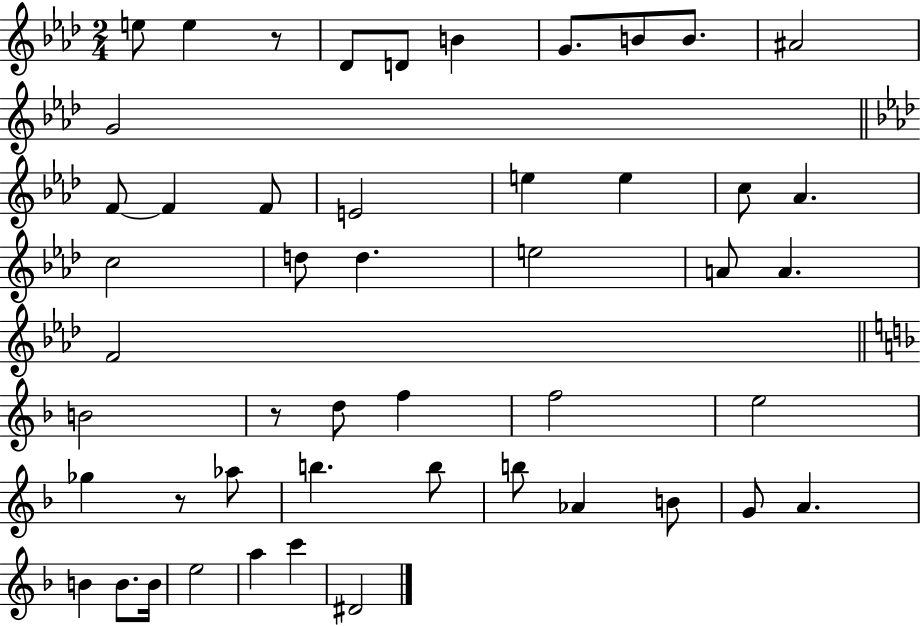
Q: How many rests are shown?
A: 3